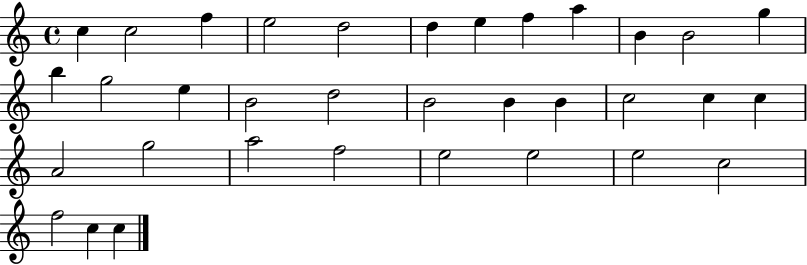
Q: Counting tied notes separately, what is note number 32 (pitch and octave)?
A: F5